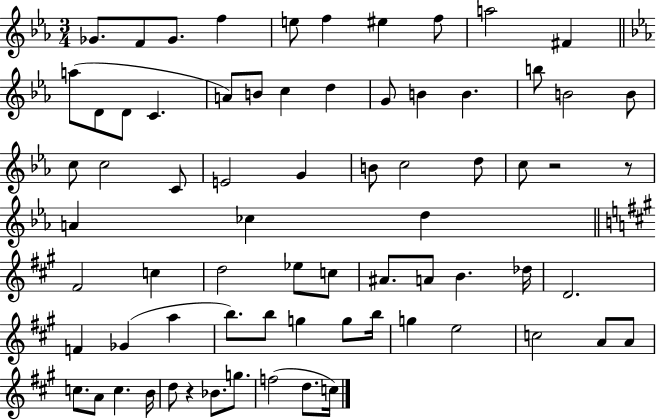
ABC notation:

X:1
T:
M:3/4
L:1/8
K:Eb
_G3/2 F _G3/2 f2 | =e f2 ^e2 f | =a4 ^F2 ||
K:Cm
(=a D D C3 | =A) =B c2 d2 | G =B2 =B3 | =b =B4 =B |
c c4 C | =E4 G2 | =B c4 d | c z4 z |
=A2 _c2 d2 ||
K:A
F4 =c2 | d4 _e =c | ^A3/2 =A B3 _d/2 | D6 |
=F2 (_G2 a2 | b3/2) b =g2 =g b/2 | =g2 e4 | =c4 A A |
=c3/2 A =c3 B/2 | d z2 _B3/2 =g3/2 | (=f4 d3/2 =c/2) |]